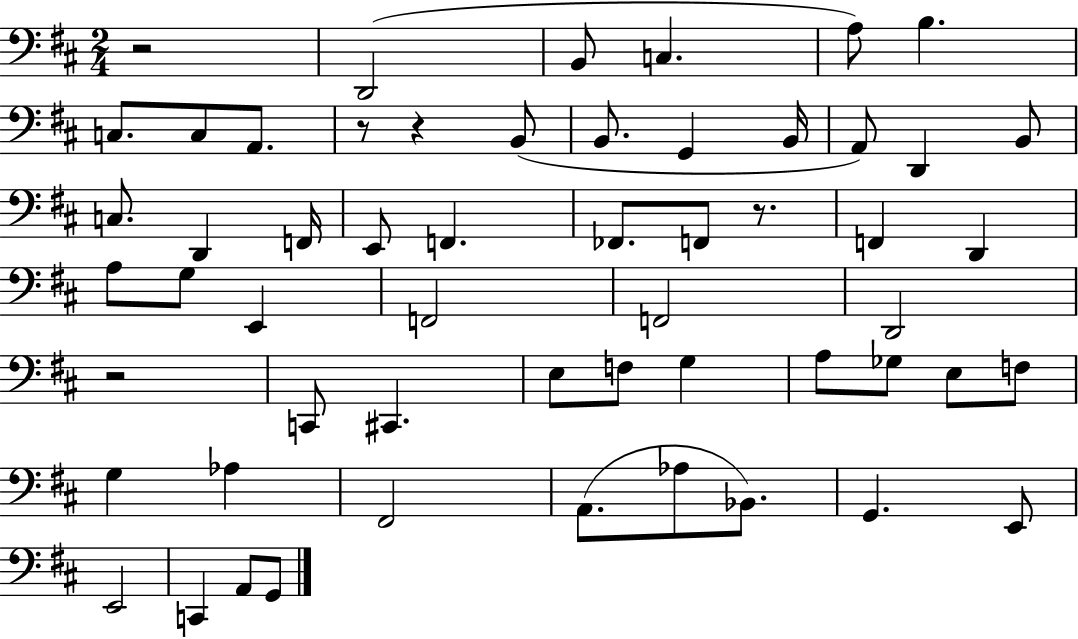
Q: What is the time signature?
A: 2/4